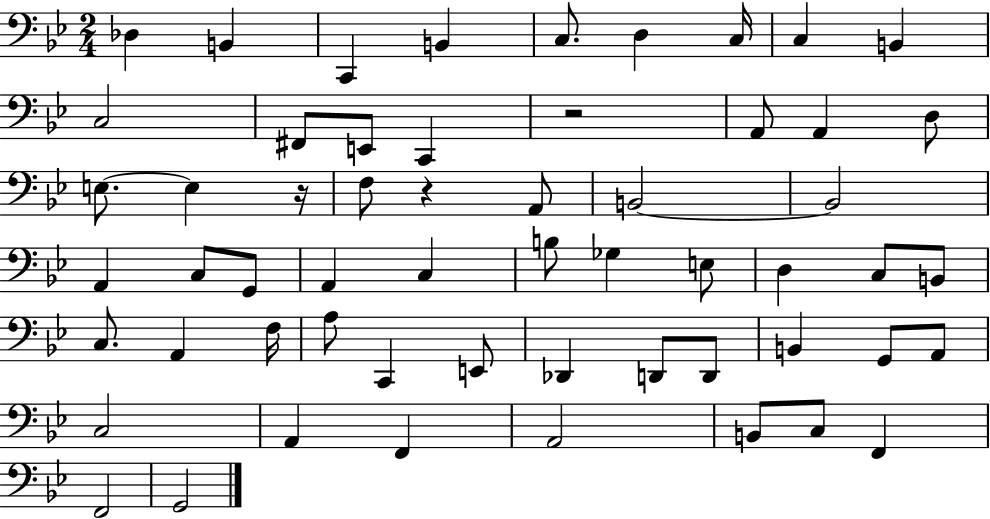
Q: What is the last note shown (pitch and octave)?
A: G2